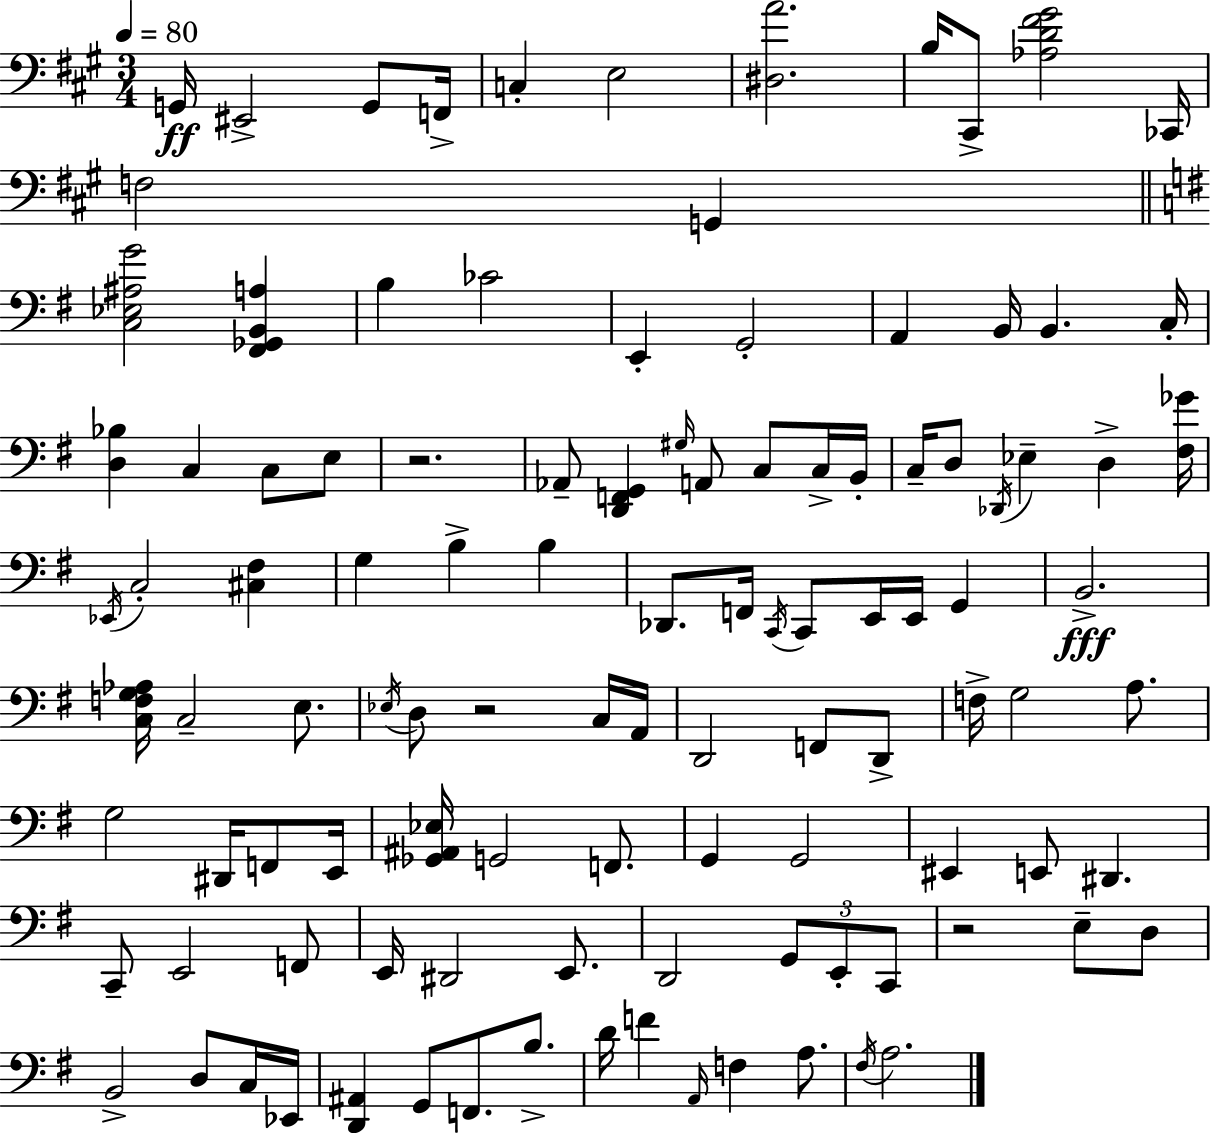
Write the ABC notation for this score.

X:1
T:
M:3/4
L:1/8
Q:1/4=80
K:A clef=bass
!ff!=G,,/2 !accent!^E,,4 =G,, !accent!=F,,/2 | .=C,2 E,4 | [^D,A]6 | B,/2 !accent!C,, [_A,DFG]4 _C,,/2 |
=F,4 =G,,2 ||
K:G clef=bass
[C,_E,^A,G]4 [F,,_G,,B,,=A,]2 | B,2 _C4 | .E,,2 .G,,4 | A,,2 B,,/2 B,,3 .C,/2 |
[D,_B,]2 C,2 C, E, | z6 | !tenuto!_A,, [D,,=F,,G,,]2 {^G,/2} =A,, C, !accent!C,/2 .B,,/2 | !tenuto!C,/2 D, {/_D,,/2} !tenuto!_E,2 !accent!=D,2 [F,_G]/2 |
{/_E,,/2} .C,4 [^C,F,]2 | G,2 !accent!B,2 B,2 | _D,,3/2 =F,,/2 {/C,,/2} C,, E,,/2 E,,/2 G,,2 | !fff!!accent!B,,6 |
[C,=F,G,_A,]/2 !tenuto!C,4 E,3/2 | {/_E,/2} D, z4 C,/2 A,,/2 | D,,4 =F,, !accent!D,, | !accent!=F,/2 G,4 A,3/2 |
G,4 ^D,,/2 =F,, E,,/2 | [_G,,^A,,_E,]/2 =G,,4 =F,,3/2 | G,,2 G,,4 | ^E,,2 =E,, ^D,,3 |
!tenuto!C,, E,,4 =F,, | E,,/2 ^D,,4 E,,3/2 | D,,4 (3G,, .E,, C,, | z4 !tenuto!E, D, |
!accent!B,,4 D, C,/2 _E,,/2 | [D,,^A,,]2 G,, =F,,3/2 !accent!B,3/2 | D/2 =F2 {A,,/2} =F,2 A,3/2 | {/F,/2} A,6 |]